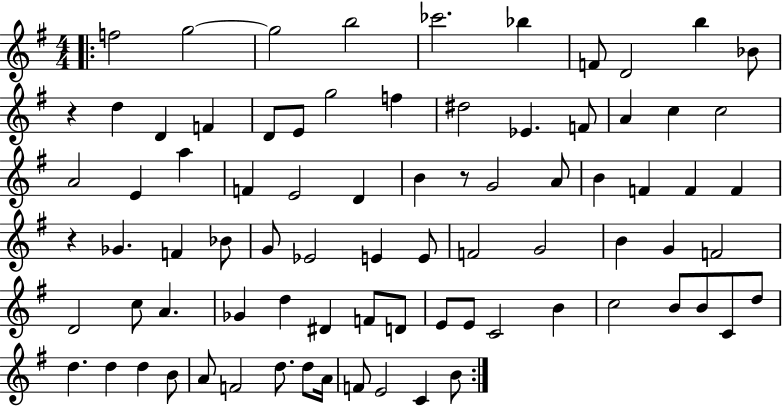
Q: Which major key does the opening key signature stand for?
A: G major